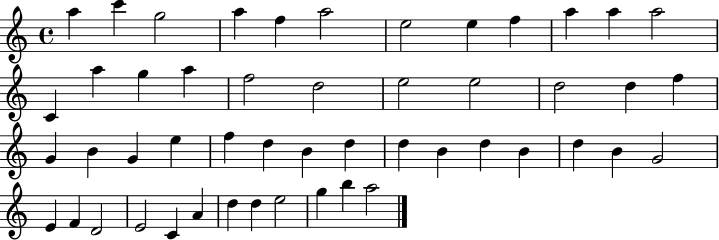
A5/q C6/q G5/h A5/q F5/q A5/h E5/h E5/q F5/q A5/q A5/q A5/h C4/q A5/q G5/q A5/q F5/h D5/h E5/h E5/h D5/h D5/q F5/q G4/q B4/q G4/q E5/q F5/q D5/q B4/q D5/q D5/q B4/q D5/q B4/q D5/q B4/q G4/h E4/q F4/q D4/h E4/h C4/q A4/q D5/q D5/q E5/h G5/q B5/q A5/h